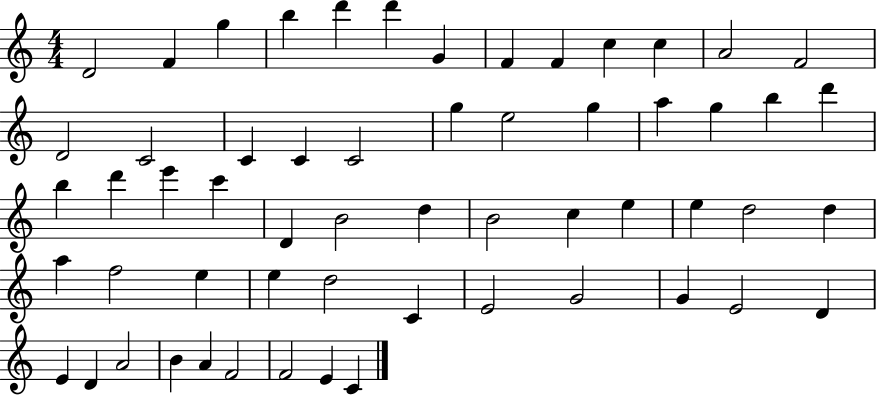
D4/h F4/q G5/q B5/q D6/q D6/q G4/q F4/q F4/q C5/q C5/q A4/h F4/h D4/h C4/h C4/q C4/q C4/h G5/q E5/h G5/q A5/q G5/q B5/q D6/q B5/q D6/q E6/q C6/q D4/q B4/h D5/q B4/h C5/q E5/q E5/q D5/h D5/q A5/q F5/h E5/q E5/q D5/h C4/q E4/h G4/h G4/q E4/h D4/q E4/q D4/q A4/h B4/q A4/q F4/h F4/h E4/q C4/q